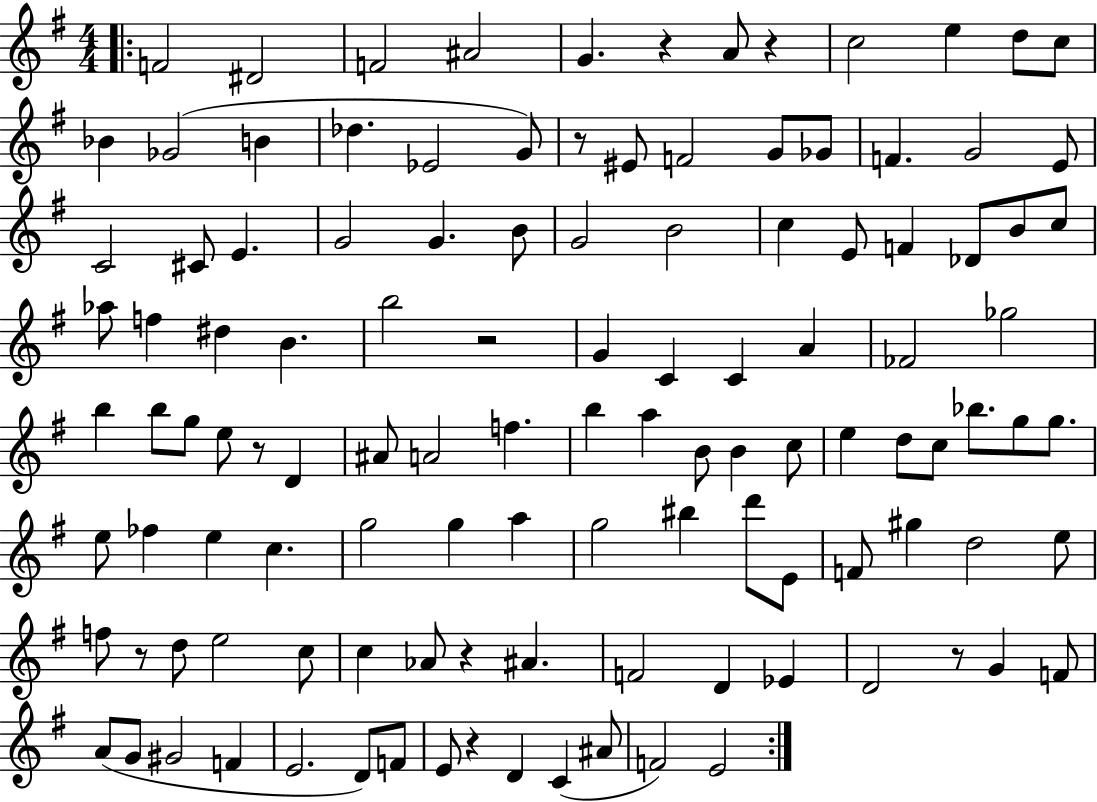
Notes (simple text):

F4/h D#4/h F4/h A#4/h G4/q. R/q A4/e R/q C5/h E5/q D5/e C5/e Bb4/q Gb4/h B4/q Db5/q. Eb4/h G4/e R/e E#4/e F4/h G4/e Gb4/e F4/q. G4/h E4/e C4/h C#4/e E4/q. G4/h G4/q. B4/e G4/h B4/h C5/q E4/e F4/q Db4/e B4/e C5/e Ab5/e F5/q D#5/q B4/q. B5/h R/h G4/q C4/q C4/q A4/q Fb4/h Gb5/h B5/q B5/e G5/e E5/e R/e D4/q A#4/e A4/h F5/q. B5/q A5/q B4/e B4/q C5/e E5/q D5/e C5/e Bb5/e. G5/e G5/e. E5/e Fb5/q E5/q C5/q. G5/h G5/q A5/q G5/h B#5/q D6/e E4/e F4/e G#5/q D5/h E5/e F5/e R/e D5/e E5/h C5/e C5/q Ab4/e R/q A#4/q. F4/h D4/q Eb4/q D4/h R/e G4/q F4/e A4/e G4/e G#4/h F4/q E4/h. D4/e F4/e E4/e R/q D4/q C4/q A#4/e F4/h E4/h